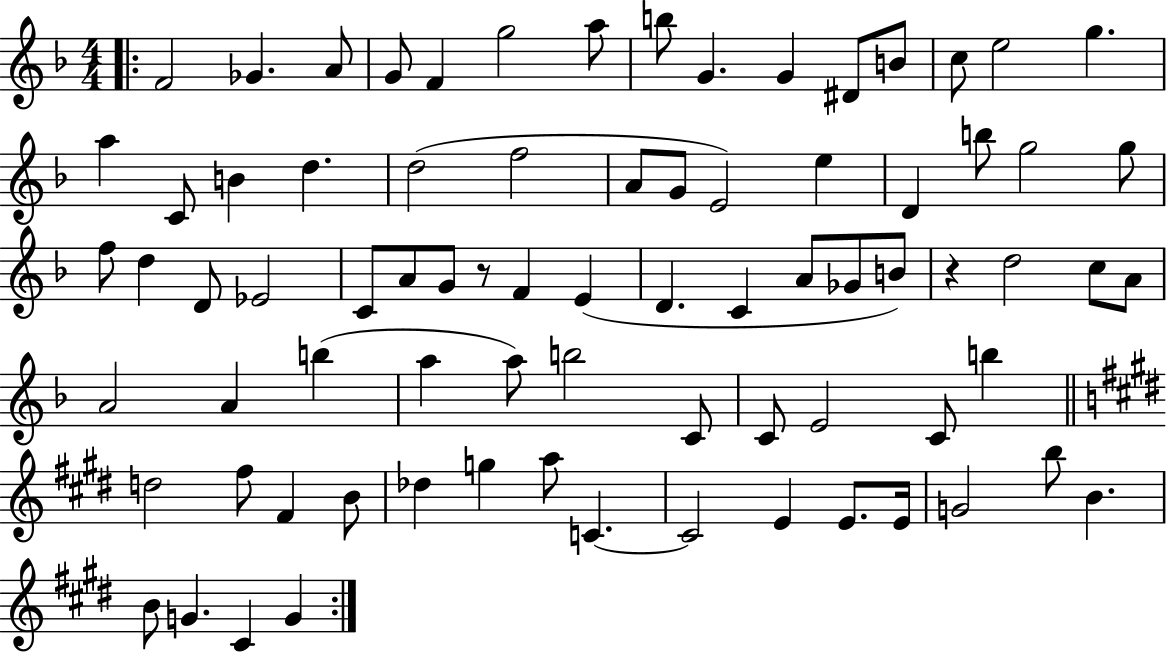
F4/h Gb4/q. A4/e G4/e F4/q G5/h A5/e B5/e G4/q. G4/q D#4/e B4/e C5/e E5/h G5/q. A5/q C4/e B4/q D5/q. D5/h F5/h A4/e G4/e E4/h E5/q D4/q B5/e G5/h G5/e F5/e D5/q D4/e Eb4/h C4/e A4/e G4/e R/e F4/q E4/q D4/q. C4/q A4/e Gb4/e B4/e R/q D5/h C5/e A4/e A4/h A4/q B5/q A5/q A5/e B5/h C4/e C4/e E4/h C4/e B5/q D5/h F#5/e F#4/q B4/e Db5/q G5/q A5/e C4/q. C4/h E4/q E4/e. E4/s G4/h B5/e B4/q. B4/e G4/q. C#4/q G4/q